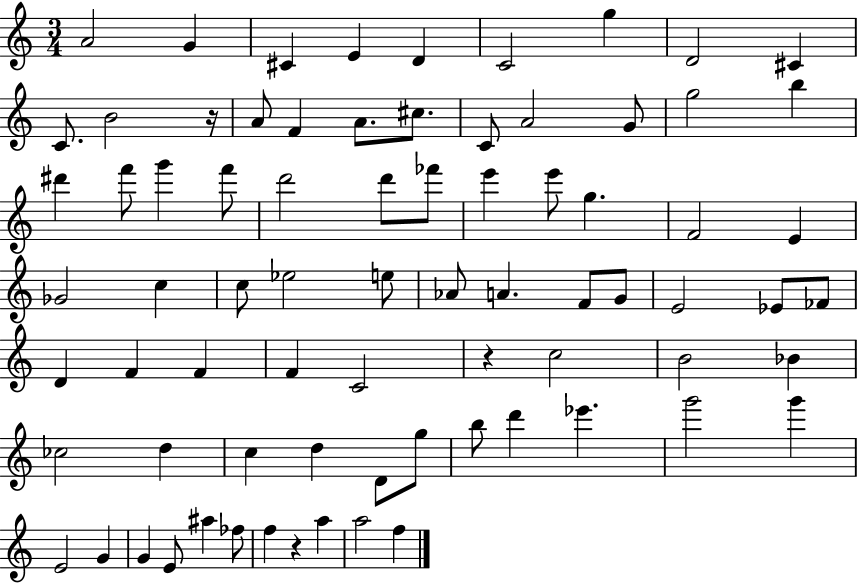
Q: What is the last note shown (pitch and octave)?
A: F5